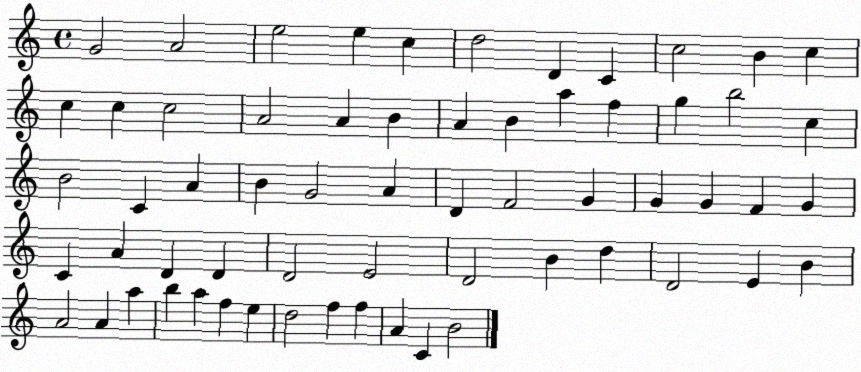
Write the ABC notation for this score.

X:1
T:
M:C
L:1/8
K:C
G4 A4 | e4 e2 c2 | d4 D2 C2 | c4 B2 c2 |
c2 c2 c4 | A4 A2 B2 | A2 B2 a2 f2 | g2 b4 c2 |
B4 C2 A2 | B2 G4 A2 | D2 F4 G2 | G2 G2 F2 G2 |
C2 A2 D2 D2 | D4 E4 | D4 B2 d2 | D4 E2 B2 |
A4 A2 a2 | b2 a2 f2 e2 | d4 f2 f2 | A2 C2 B4 |]